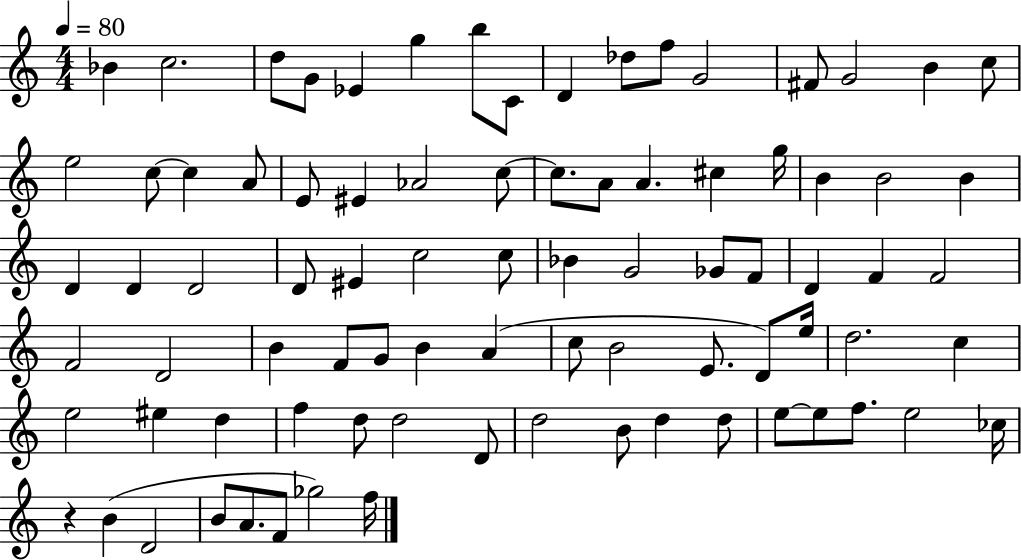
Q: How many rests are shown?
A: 1